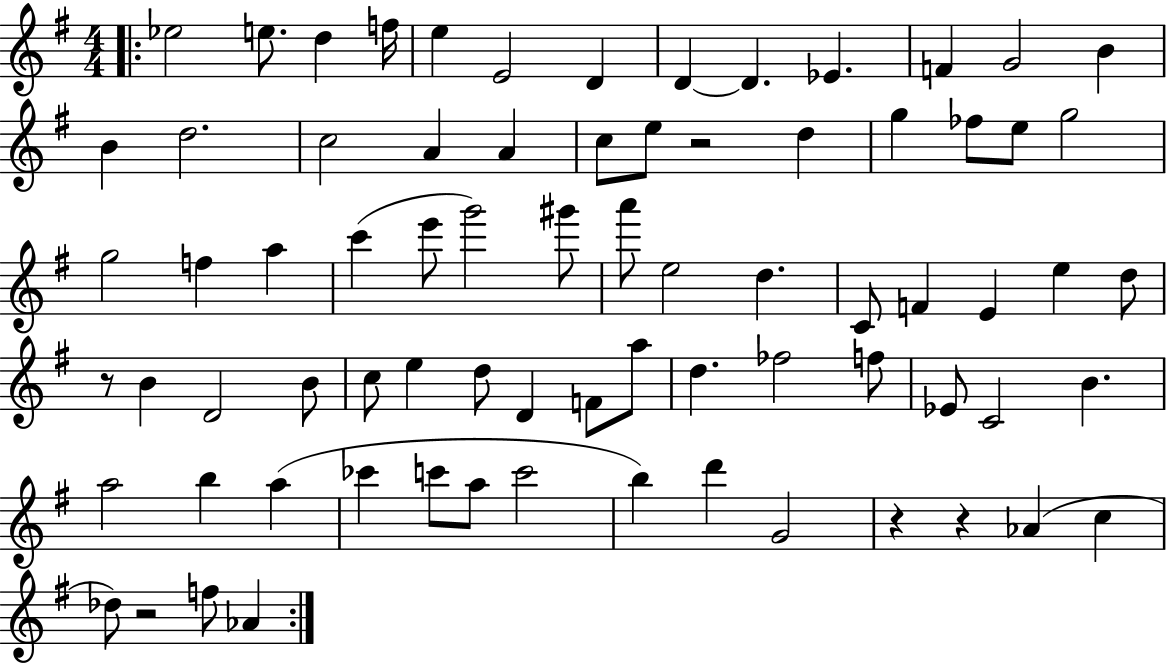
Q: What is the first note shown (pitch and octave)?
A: Eb5